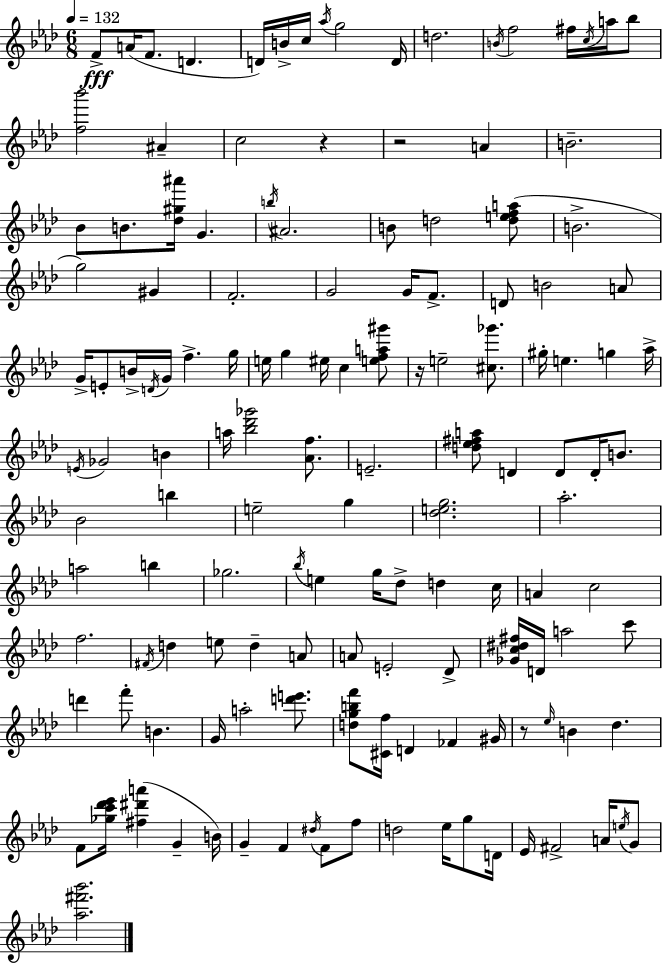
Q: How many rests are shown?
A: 4